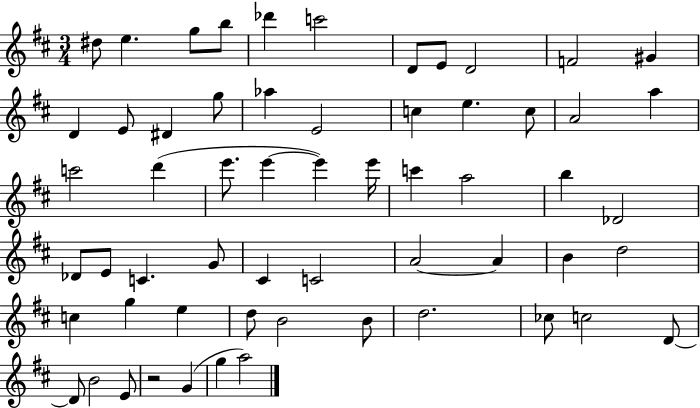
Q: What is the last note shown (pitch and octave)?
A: A5